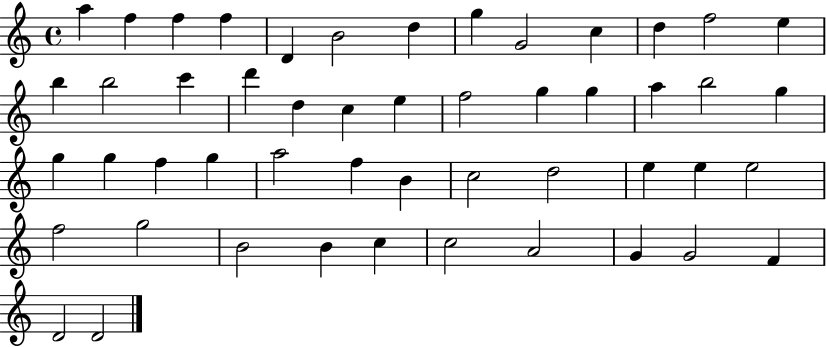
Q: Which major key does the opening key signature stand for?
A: C major